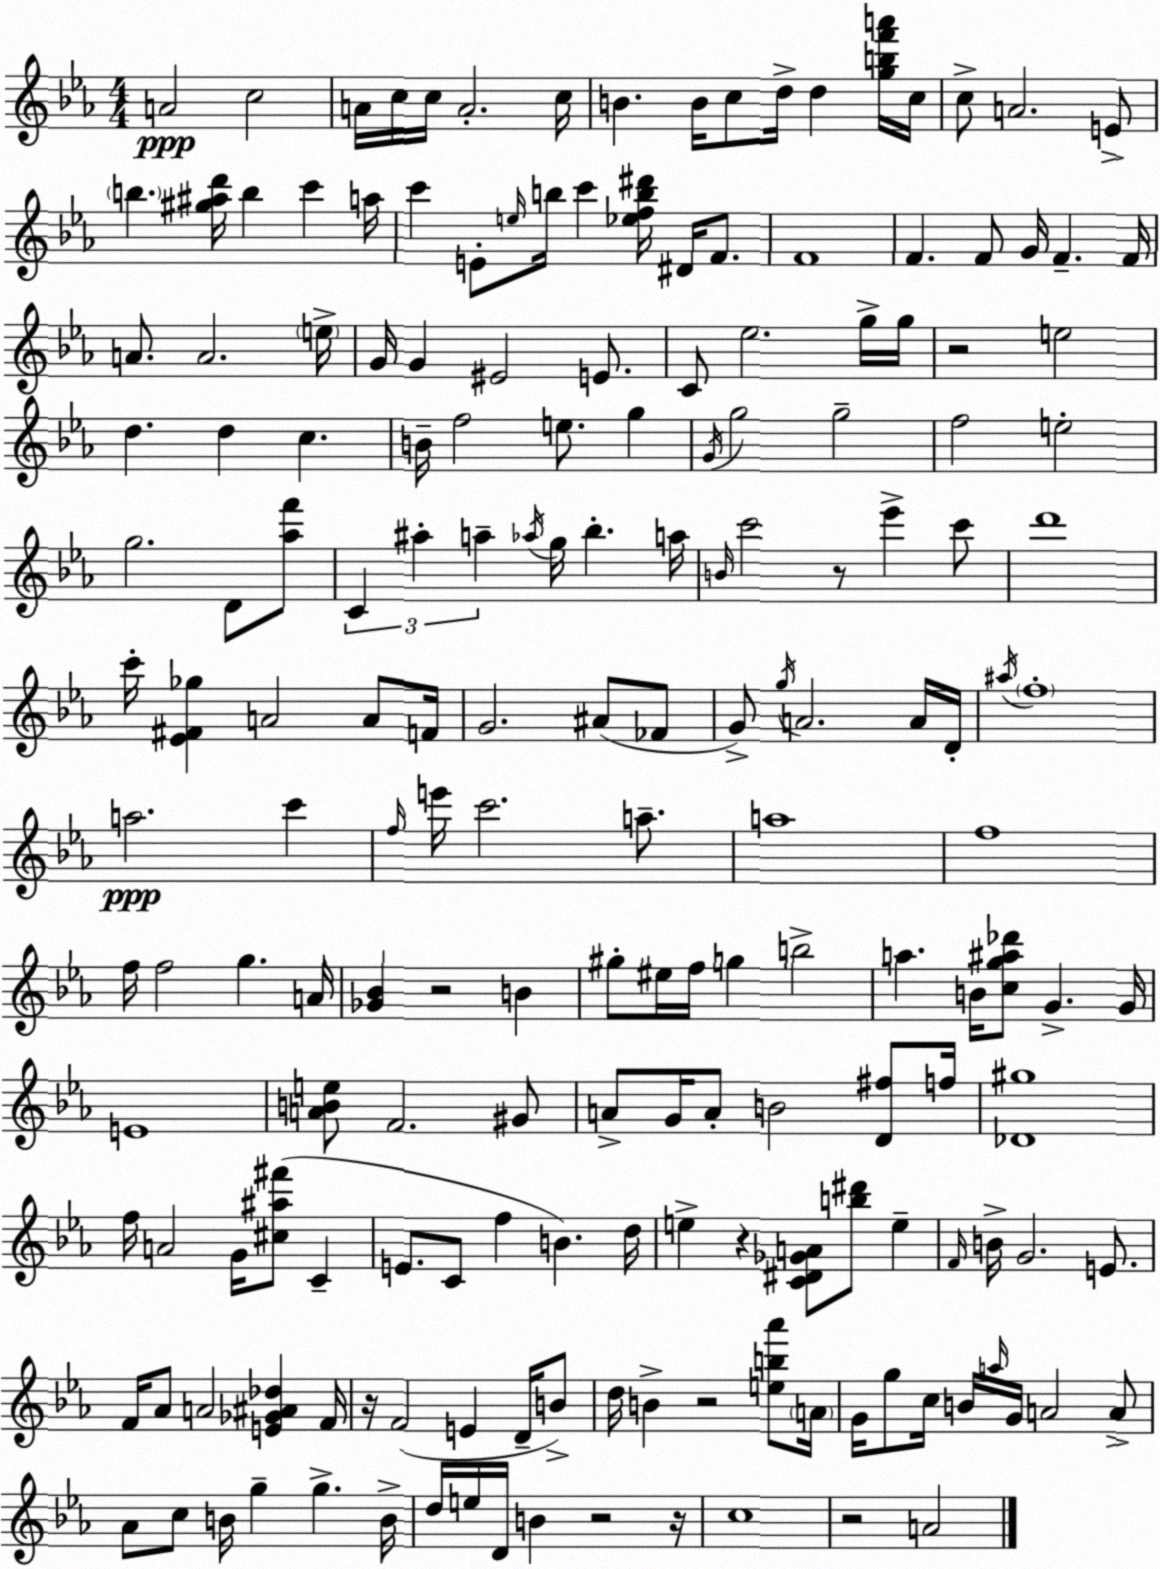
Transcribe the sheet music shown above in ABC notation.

X:1
T:
M:4/4
L:1/8
K:Cm
!ppp!=A4 c4 | =A/2 c/2 c/2 .=A6 c/2 | =B3 =B/2 c !accent!d/2 d2 [g=bf'=a']/2 c/2 | !accent!c =A6 !accent!=E |
=b3 [^g^ad']/2 =b2 c'2 =a/2 | c'2 .=E {=e/2} =b/2 c'2 [_ef=b^d']/2 ^D/2 F3/2 | F8 | F3 F G/2 !tenuto!F3 F/2 |
=A3/2 =A6 !accent!=e/2 | G/2 G2 ^E4 =E3/2 | C e6 !accent!g/2 g/2 | z4 =e4 |
d3 d2 c3 | !tenuto!=B/2 f4 =e3/2 g2 | {/G/2} g4 !tenuto!g4 | f4 .=e4 |
g6 D [af'] | (3C2 .^a2 !tenuto!=a2 {/_a/2} g/2 .b3 =a/2 | {=B/2} c'4 z !accent!e'2 c' | d'8 |
.c'/2 [E^F_g]2 =A4 =A =F/2 | G6 (^A _F | !accent!G) {/g/2} =A6 =A/2 .D/2 | {/^a/2} .f8 |
!ppp!=a6 c'2 | {f/2} =e'/2 c'6 !tenuto!=a3/2 | =a8 | f8 |
f/2 f4 g3 =A/2 | [_GB]2 z4 =B2 | .^g ^e/2 f/2 =g2 !accent!=b4 | =a3 =B/2 [cg^a_d'] !accent!G3 G/2 |
=E8 | [=A=B=e] F6 ^G | !accent!=A G/2 .=A =B4 [D^f] =f/2 | [_D^g]8 |
f/2 =A4 G/2 ([^c^a^f'] !tenuto!=C2 | =E3/2 C f2 =B3) d/2 | !accent!=e2 z2 [C^D_G=A] [=b^d'] !tenuto!=e2 | {F/2} !accent!=B/2 G6 =E3/2 |
F/2 A =A4 [=E_G^A_d]2 F/2 | z/2 (F4 =E2 !tenuto!D/2 !accent!=B) | d/2 !accent!=B2 z4 [=e=ba'] =A/2 | G/2 g c/2 =B/2 {=a/2} G/2 =A4 !accent!=A |
A c =B/2 !tenuto!g2 !accent!g3 !accent!=B/2 | d/2 =e/2 D/2 =B2 z4 z/2 | c8 | z4 =A4 |]